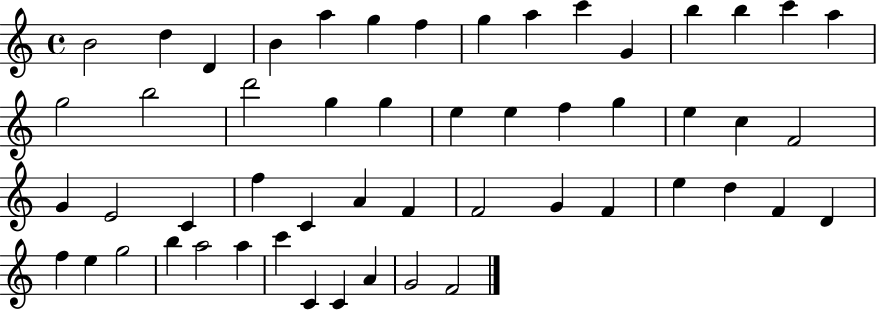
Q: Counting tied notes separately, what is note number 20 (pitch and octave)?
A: G5